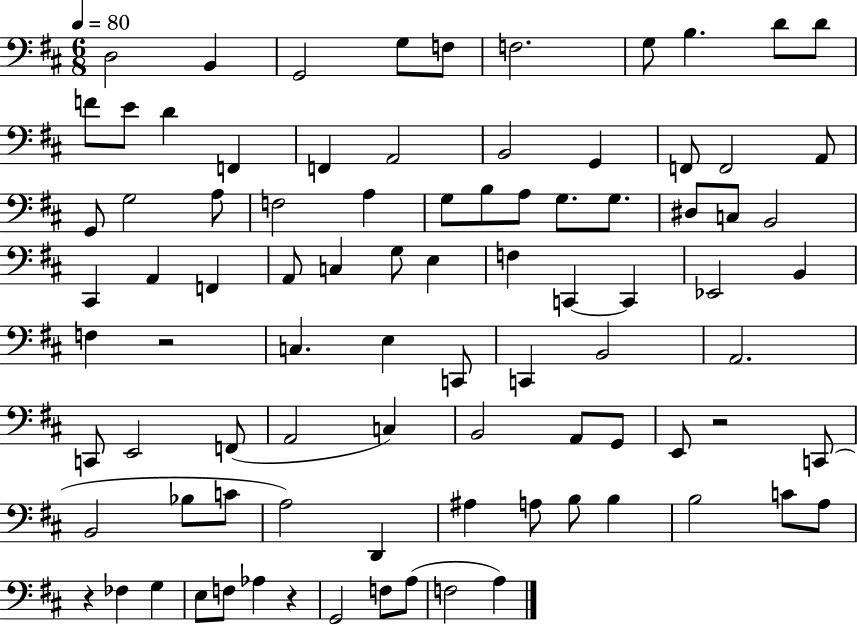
X:1
T:
M:6/8
L:1/8
Q:1/4=80
K:D clef=bass
D,4 B,,2 | G,,4 G, =F, | =F,6 | G, B,3 D D |
=F E D2 =F,,2 | =F,,2 A,,4 | B,,4 G,,2 | =F,, =F,,4 A,, |
G,, G,4 A, | =F,4 A,2 | G, B, A, G,3/2 G,3/2 | ^D, =C, B,,4 |
C,,2 A,,2 =F,,2 | A,, =C,2 G, E,2 | =F,2 =C,,2- =C,,2 | _E,,4 B,,2 |
=F,2 z4 | =C,3 E,2 =C,, | =C,,2 B,,4 | A,,6 |
=C,, E,,4 (=F,, | A,,4 =C,2) | B,,4 A,, G,, | E,, z4 (=C,, |
B,,4 _B, =C | A,4) D,,2 | ^A,2 =A, B, B,2 | B,4 =C A, |
z2 _F,2 G,2 | E, =F, _A,2 z2 | G,,4 =F, (A, | =F,4 A,2) |]